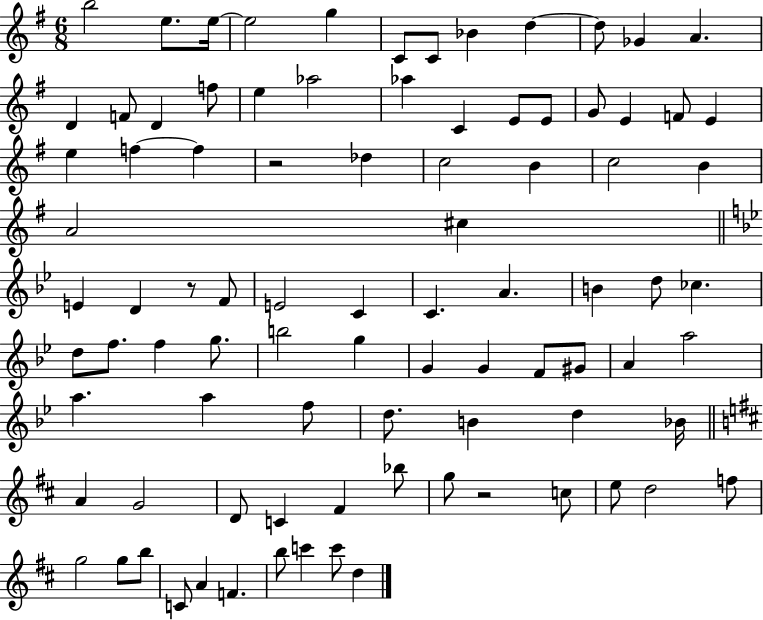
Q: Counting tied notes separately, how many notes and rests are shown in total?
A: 89